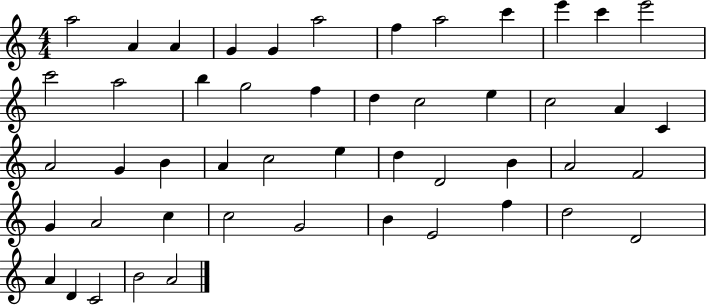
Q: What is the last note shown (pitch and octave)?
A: A4